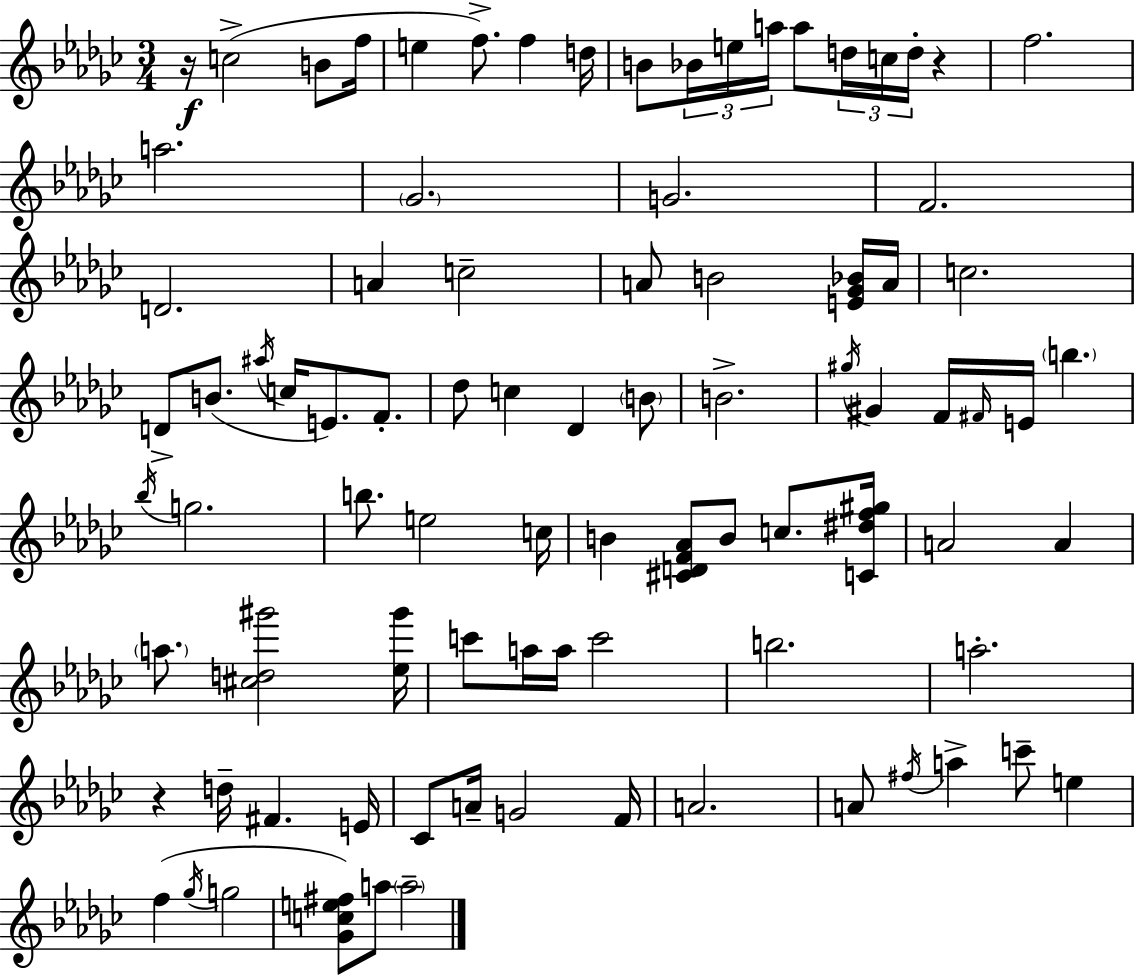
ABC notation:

X:1
T:
M:3/4
L:1/8
K:Ebm
!f!z/2 (!accent!=c4 =B f/2 | =e2 !accent!f3/2) f2 =d/2 | =B (3_B/2 =e/2 =a/2 =a (3=d/2 =c/2 .=d/2 z2 | f6 |
=a6 | G6 | =G6 | F6 |
=D6 | =A2 !tenuto!=c4 | =A =B4 [=EG_B]/2 =A/2 | =c6 |
!accent!=D (=B3/2 {/^a/2} =c/2 =E3/2) .F3/2 | d =c2 D2 =B | !accent!=B6 | {/^g/2} ^G2 F/2 {^F/2} =E/2 =b3 |
{/b/2} =g6 | =b3/2 =e4 =c/2 | =B2 [^C=DFA] =B =c3/2 [=C^df^g]/2 | =A4 =A2 |
=a3/2 [^c=d^g']4 [e^g']/2 | =c' =a/2 =a/2 =c'4 | =b6 | .=a6 |
z2 !tenuto!=d/2 ^F3 =E/2 | C !tenuto!=A/2 =G4 F/2 | =A6 | =A {/^f/2} !accent!=a2 !tenuto!=c' =e2 |
(f2 {/g/2} =g4 | [G=c=e^f]) =a !tenuto!=a4 |]